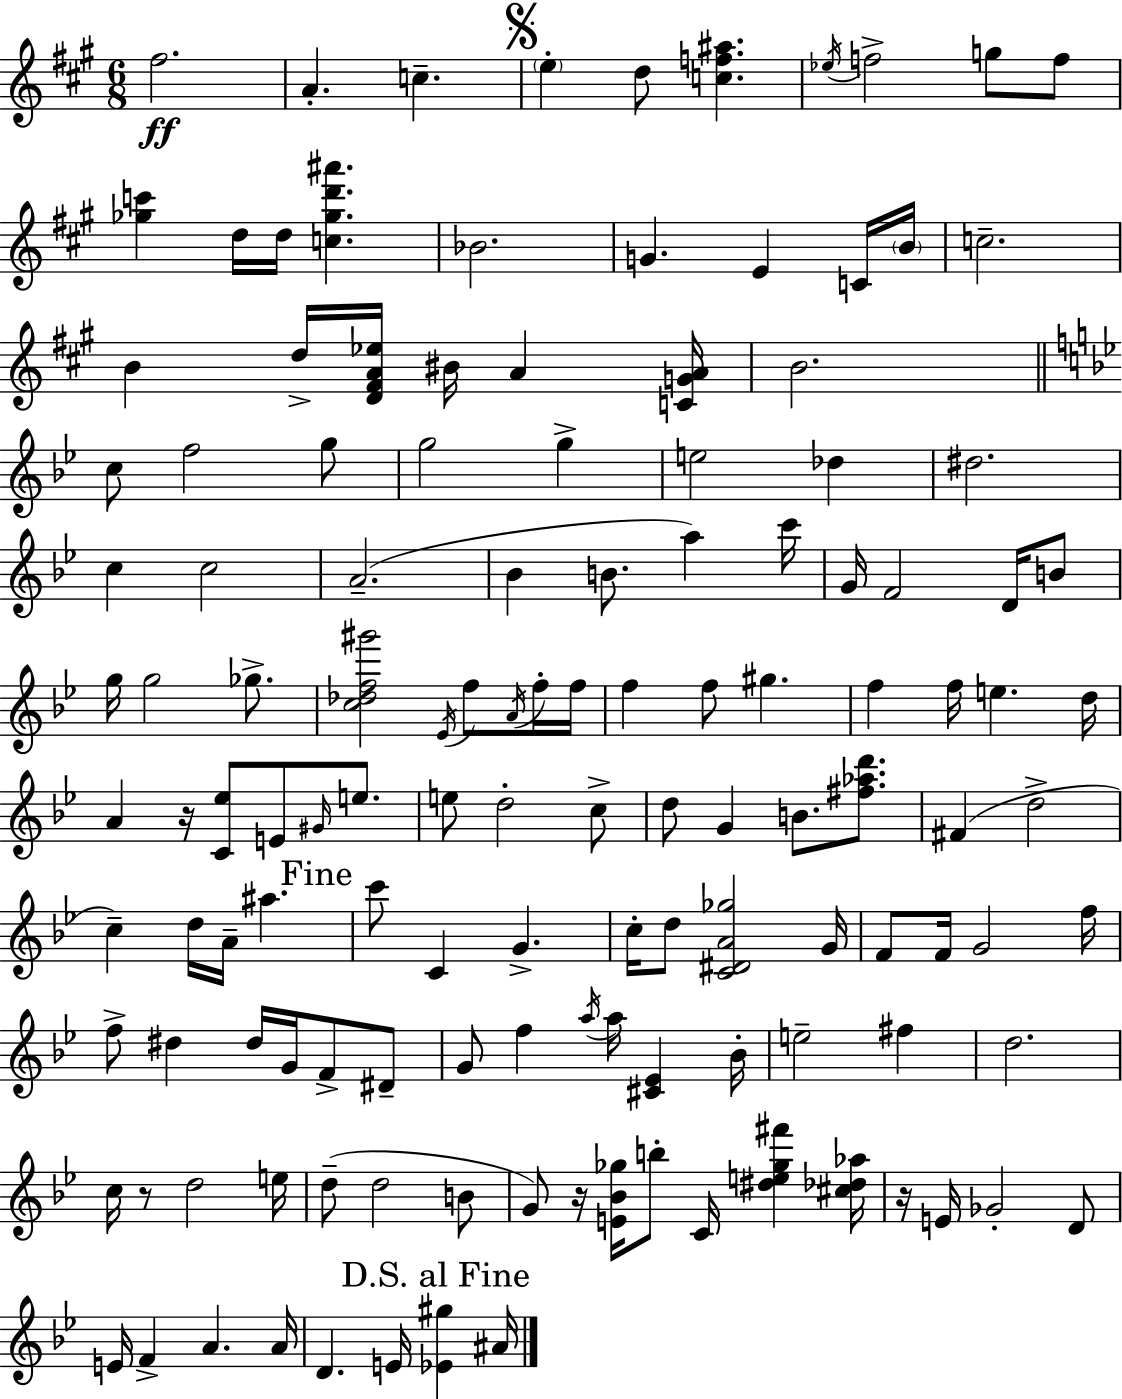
{
  \clef treble
  \numericTimeSignature
  \time 6/8
  \key a \major
  fis''2.\ff | a'4.-. c''4.-- | \mark \markup { \musicglyph "scripts.segno" } \parenthesize e''4-. d''8 <c'' f'' ais''>4. | \acciaccatura { ees''16 } f''2-> g''8 f''8 | \break <ges'' c'''>4 d''16 d''16 <c'' ges'' d''' ais'''>4. | bes'2. | g'4. e'4 c'16 \parenthesize b'16 | c''2.-- | \break b'4 d''16-> <d' fis' a' ees''>16 bis'16 a'4 <c' g' a'>16 | b'2. | \bar "||" \break \key bes \major c''8 f''2 g''8 | g''2 g''4-> | e''2 des''4 | dis''2. | \break c''4 c''2 | a'2.--( | bes'4 b'8. a''4) c'''16 | g'16 f'2 d'16 b'8 | \break g''16 g''2 ges''8.-> | <c'' des'' f'' gis'''>2 \acciaccatura { ees'16 } f''8 \acciaccatura { a'16 } f''16-. f''16 | f''4 f''8 gis''4. | f''4 f''16 e''4. d''16 | \break a'4 r16 <c' ees''>8 e'8 \grace { gis'16 } e''8. | e''8 d''2-. c''8-> | d''8 g'4 b'8. <fis'' aes'' d'''>8. | fis'4( d''2-> | \break c''4--) d''16 a'16-- ais''4. | \once \override Score.RehearsalMark.break-visibility = #begin-of-line-invisible \once \override Score.RehearsalMark.self-alignment-X = #RIGHT \mark "Fine" c'''8 c'4 g'4.-> | c''16-. d''8 <c' dis' a' ges''>2 g'16 | f'8 f'16 g'2 f''16 | \break f''8-> dis''4 dis''16 g'16 f'8-> dis'8-- | g'8 f''4 \acciaccatura { a''16 } a''16 <cis' ees'>4 bes'16-. | e''2-- fis''4 | d''2. | \break c''16 r8 d''2 e''16 | d''8--( d''2 b'8 | g'8) r16 <e' bes' ges''>16 b''8-. c'16 <dis'' e'' ges'' fis'''>4 <cis'' des'' aes''>16 | r16 e'16 ges'2-. d'8 | \break e'16 f'4-> a'4. a'16 | d'4. e'16 <ees' gis''>4 ais'16 | \once \override Score.RehearsalMark.break-visibility = #begin-of-line-invisible \once \override Score.RehearsalMark.self-alignment-X = #RIGHT \mark "D.S. al Fine" \bar "|."
}